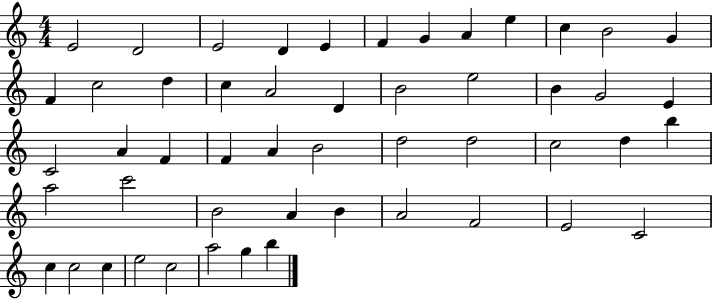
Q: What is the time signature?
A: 4/4